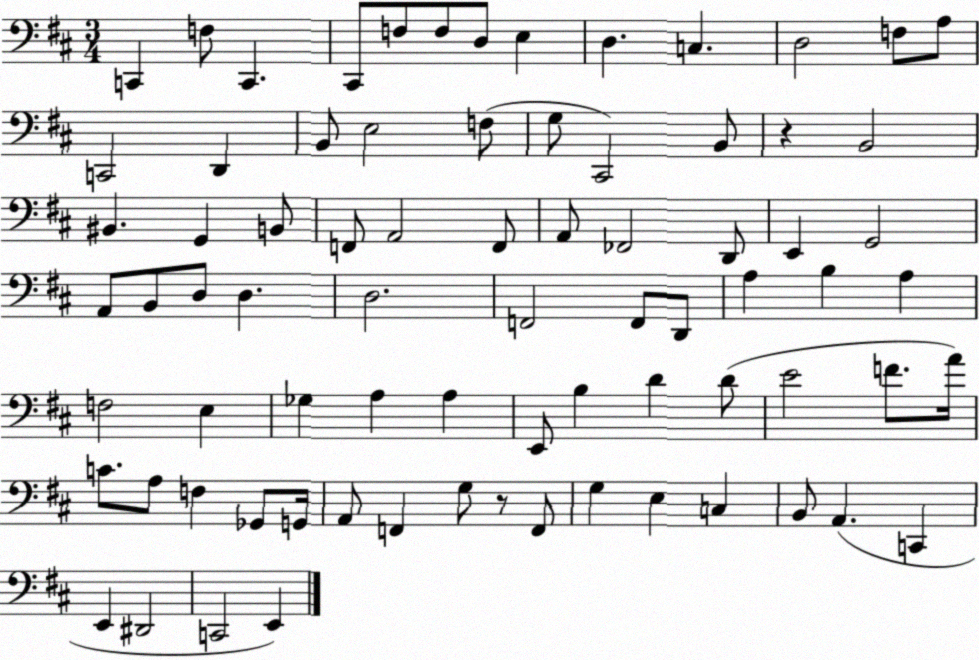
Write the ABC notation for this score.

X:1
T:
M:3/4
L:1/8
K:D clef=bass
=C,,2 =F, =C,,3 | C,, =F, =F, D, E,2 | D,3 =C,3 | D,4 =F, A, |
=C,,4 D,,2 | B,, E,4 (=F, | G, C,,4) B,, | z2 B,,4 |
^B,,3 G,,2 =B,, | =F,, A,,4 =F,, | A,, _F,,4 D,, | E,,2 G,,4 |
A,, B,, D, D,3 | D,6 | =F,,4 =F,, D,, | A,2 B,2 A,2 |
=F,4 E,2 | _G,2 A,2 A,2 | E,, B,2 D2 (D | E4 =F3/2 A/2) |
=C3/2 A, =F,2 _G,, =G,,/2 | A,, =F,,2 G, z =F,, | G,2 E,2 =C,2 | B,, (A,,3 =C,,2 |
E,,2 ^D,,4 | =C,,4 E,,2) |]